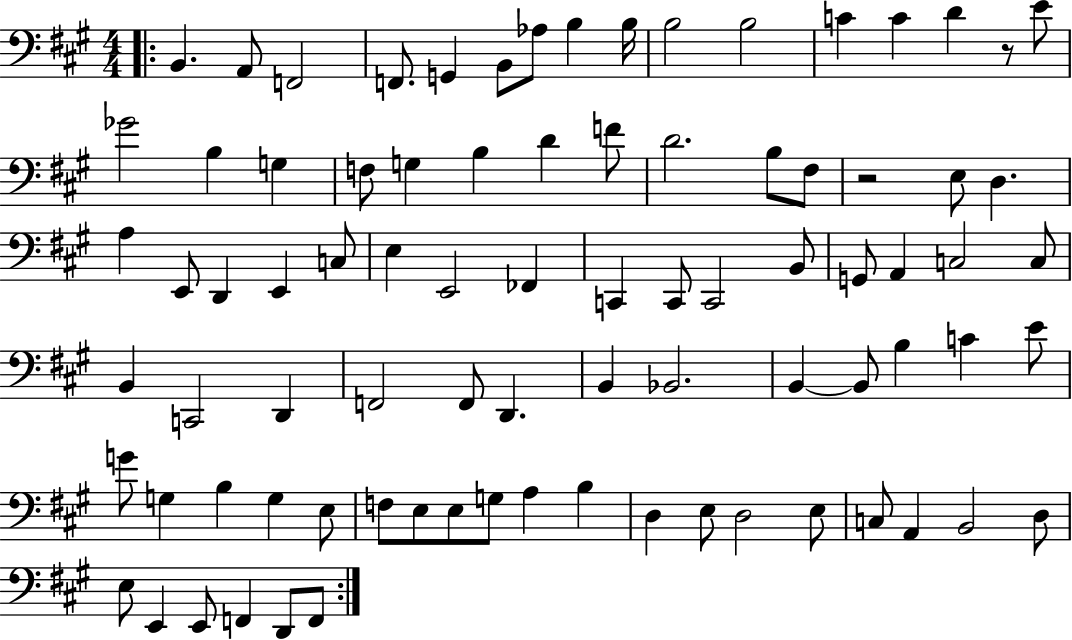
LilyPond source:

{
  \clef bass
  \numericTimeSignature
  \time 4/4
  \key a \major
  \repeat volta 2 { \bar ".|:" b,4. a,8 f,2 | f,8. g,4 b,8 aes8 b4 b16 | b2 b2 | c'4 c'4 d'4 r8 e'8 | \break ges'2 b4 g4 | f8 g4 b4 d'4 f'8 | d'2. b8 fis8 | r2 e8 d4. | \break a4 e,8 d,4 e,4 c8 | e4 e,2 fes,4 | c,4 c,8 c,2 b,8 | g,8 a,4 c2 c8 | \break b,4 c,2 d,4 | f,2 f,8 d,4. | b,4 bes,2. | b,4~ b,8 b4 c'4 e'8 | \break g'8 g4 b4 g4 e8 | f8 e8 e8 g8 a4 b4 | d4 e8 d2 e8 | c8 a,4 b,2 d8 | \break e8 e,4 e,8 f,4 d,8 f,8 | }
}